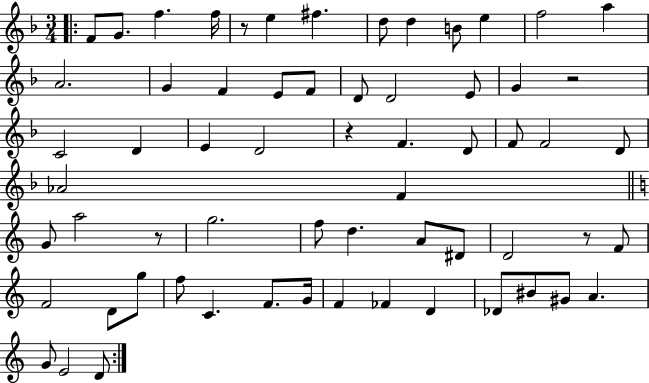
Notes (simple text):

F4/e G4/e. F5/q. F5/s R/e E5/q F#5/q. D5/e D5/q B4/e E5/q F5/h A5/q A4/h. G4/q F4/q E4/e F4/e D4/e D4/h E4/e G4/q R/h C4/h D4/q E4/q D4/h R/q F4/q. D4/e F4/e F4/h D4/e Ab4/h F4/q G4/e A5/h R/e G5/h. F5/e D5/q. A4/e D#4/e D4/h R/e F4/e F4/h D4/e G5/e F5/e C4/q. F4/e. G4/s F4/q Fb4/q D4/q Db4/e B#4/e G#4/e A4/q. G4/e E4/h D4/e